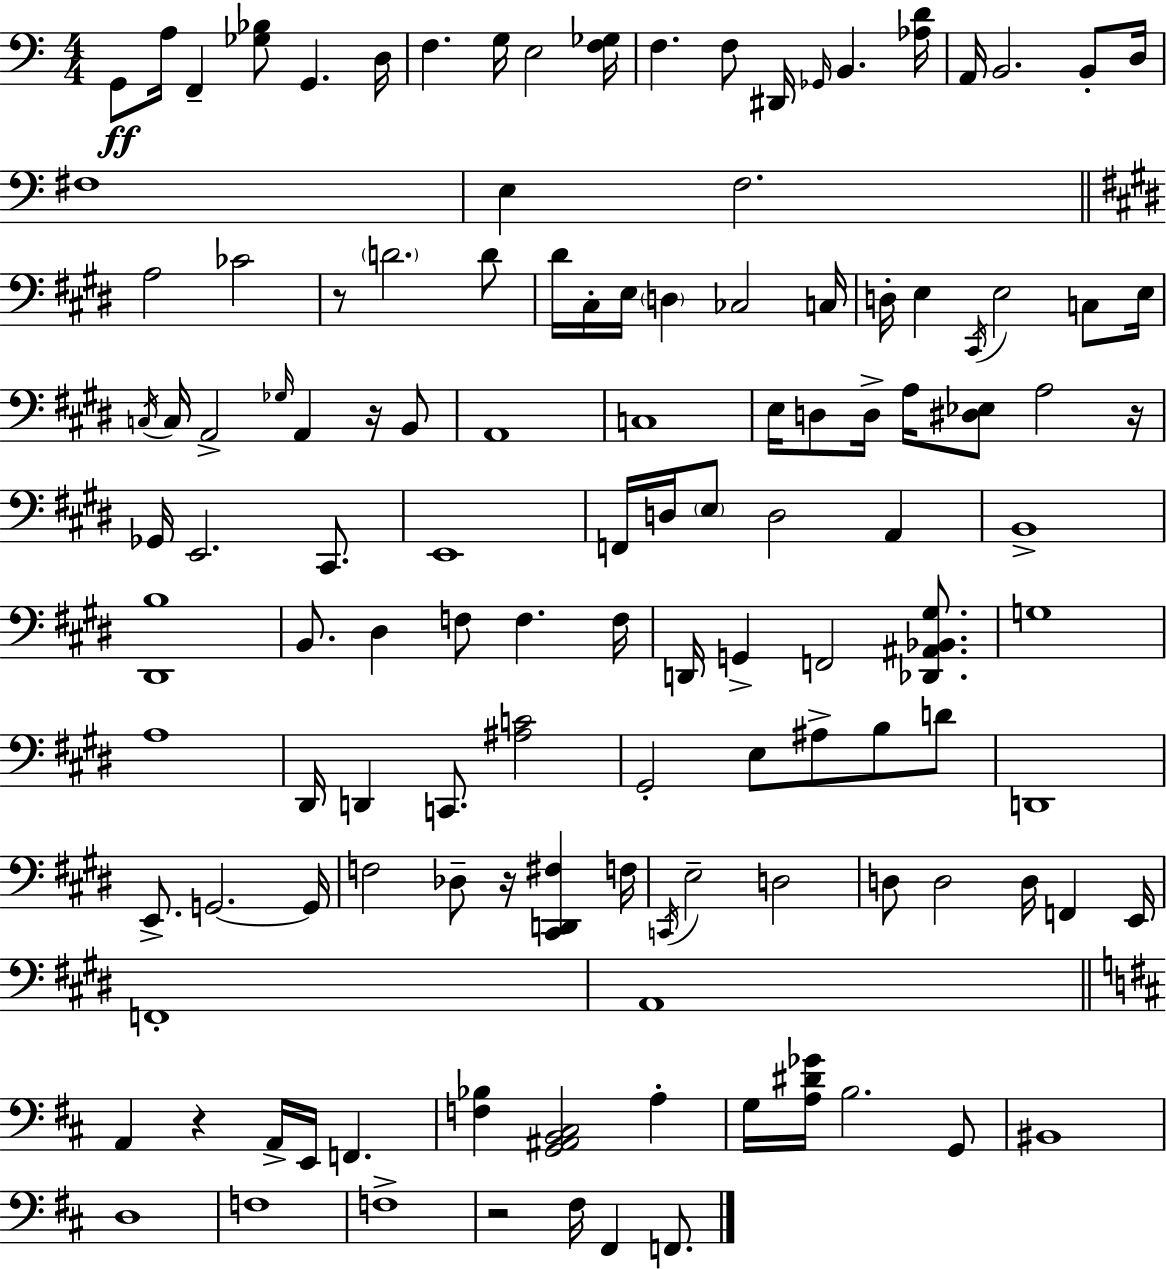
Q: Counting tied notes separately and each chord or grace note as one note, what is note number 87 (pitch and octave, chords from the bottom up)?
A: G2